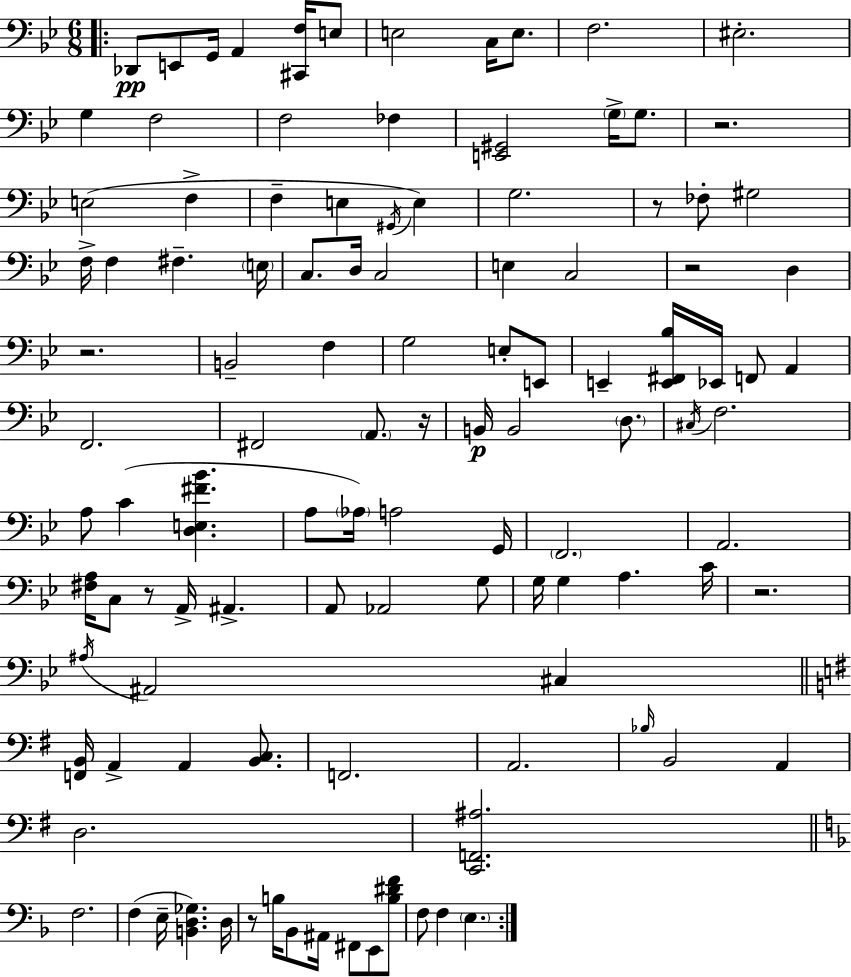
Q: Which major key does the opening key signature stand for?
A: Bb major